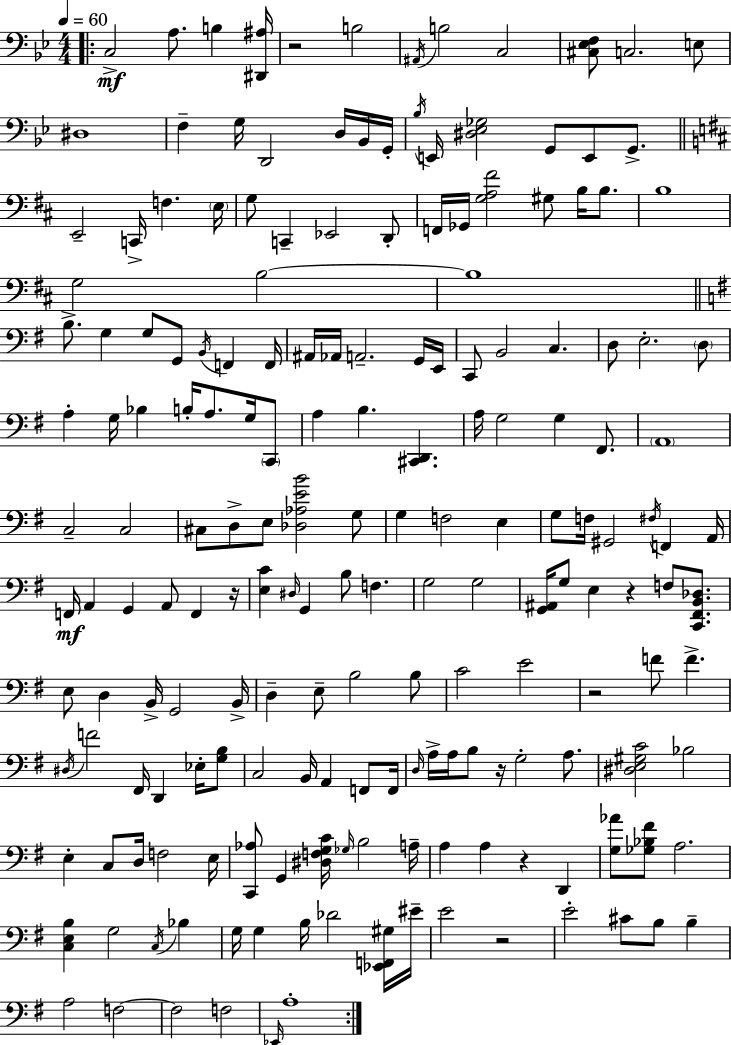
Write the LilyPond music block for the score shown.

{
  \clef bass
  \numericTimeSignature
  \time 4/4
  \key bes \major
  \tempo 4 = 60
  \repeat volta 2 { \bar ".|:" c2->\mf a8. b4 <dis, ais>16 | r2 b2 | \acciaccatura { ais,16 } b2 c2 | <cis ees f>8 c2. e8 | \break dis1 | f4-- g16 d,2 d16 bes,16 g,16-. | \acciaccatura { bes16 } e,16 <dis ees ges>2 g,8 e,8 g,8.-> | \bar "||" \break \key d \major e,2-- c,16-> f4. \parenthesize e16 | g8 c,4-- ees,2 d,8-. | f,16 ges,16 <g a fis'>2 gis8 b16 b8. | b1 | \break g2 b2~ | b1 | \bar "||" \break \key g \major b8.-> g4 g8 g,8 \acciaccatura { b,16 } f,4 f,16 | ais,16 aes,16 a,2.-- g,16 e,16 | c,8 b,2 c4. | d8 e2.-. \parenthesize d8 | \break a4-. g16 bes4 b16-. a8. g16 \parenthesize c,8 | a4 b4. <cis, d,>4. | a16 g2 g4 fis,8. | \parenthesize a,1 | \break c2-- c2 | cis8 d8-> e8 <des aes e' b'>2 g8 | g4 f2 e4 | g8 f16 gis,2 \acciaccatura { fis16 } f,4 a,16 | \break f,16\mf a,4 g,4 a,8 f,4 r16 | <e c'>4 \grace { dis16 } g,4 b8 f4. | g2 g2 | <g, ais,>16 g8 e4 r4 f8 <c, fis, b, des>8. | \break e8 d4 b,16-> g,2 b,16-> | d4-- e8-- b2 b8 | c'2 e'2 | r2 f'8 f'4.-> | \break \acciaccatura { dis16 } f'2 fis,16 d,4 ees16-. <g b>8 | c2 b,16 a,4 f,8 f,16 | \grace { d16 } a16-> a16 b8 r16 g2-. a8. | <dis e gis c'>2 bes2 | \break e4-. c8 d16 f2 e16 | <c, aes>8 g,4 <dis f g c'>16 \grace { ges16 } b2 a16-- | a4 a4 r4 d,4 | <g aes'>8 <ges bes fis'>8 a2. | \break <c e b>4 g2 \acciaccatura { c16 } bes4 | g16 g4 b16 des'2 <ees, f, gis>16 eis'16-- | e'2 r2 | e'2-. cis'8 b8 b4-- | \break a2 f2~ | f2 f2 | \grace { ees,16 } a1-. | }
}